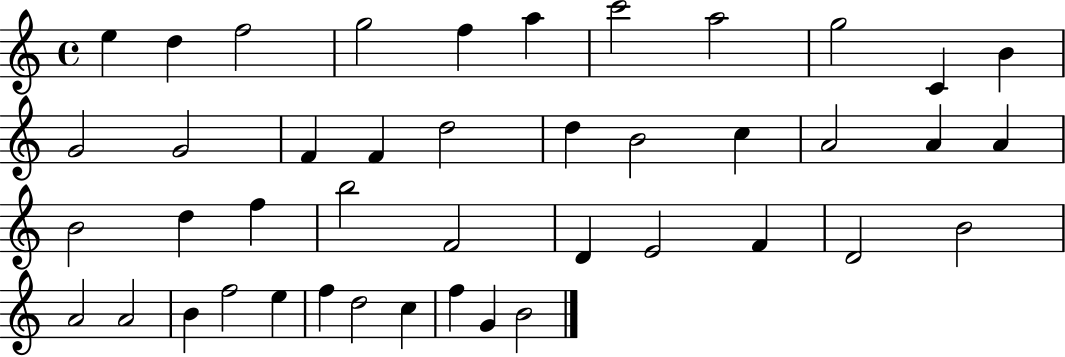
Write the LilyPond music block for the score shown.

{
  \clef treble
  \time 4/4
  \defaultTimeSignature
  \key c \major
  e''4 d''4 f''2 | g''2 f''4 a''4 | c'''2 a''2 | g''2 c'4 b'4 | \break g'2 g'2 | f'4 f'4 d''2 | d''4 b'2 c''4 | a'2 a'4 a'4 | \break b'2 d''4 f''4 | b''2 f'2 | d'4 e'2 f'4 | d'2 b'2 | \break a'2 a'2 | b'4 f''2 e''4 | f''4 d''2 c''4 | f''4 g'4 b'2 | \break \bar "|."
}